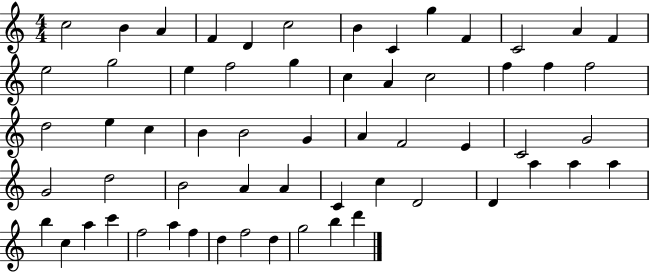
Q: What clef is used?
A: treble